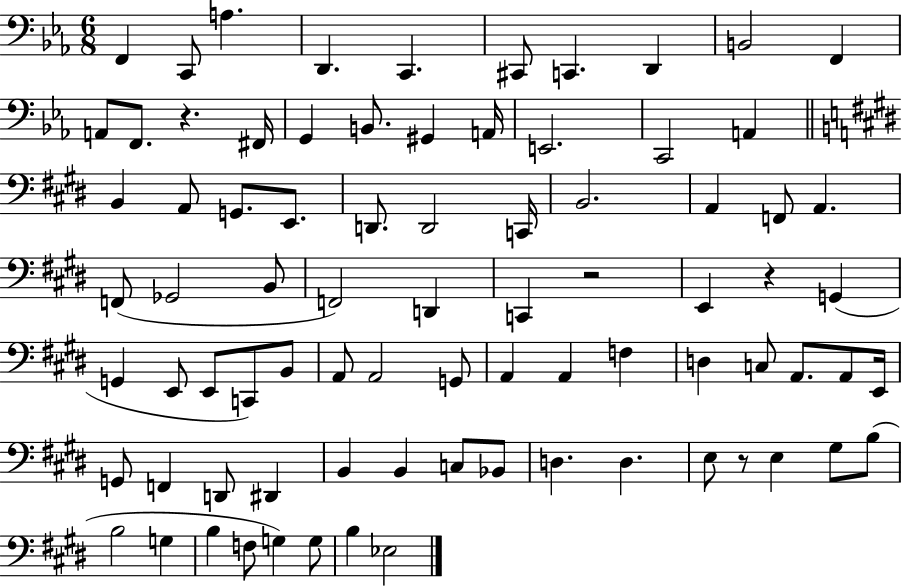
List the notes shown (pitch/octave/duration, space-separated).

F2/q C2/e A3/q. D2/q. C2/q. C#2/e C2/q. D2/q B2/h F2/q A2/e F2/e. R/q. F#2/s G2/q B2/e. G#2/q A2/s E2/h. C2/h A2/q B2/q A2/e G2/e. E2/e. D2/e. D2/h C2/s B2/h. A2/q F2/e A2/q. F2/e Gb2/h B2/e F2/h D2/q C2/q R/h E2/q R/q G2/q G2/q E2/e E2/e C2/e B2/e A2/e A2/h G2/e A2/q A2/q F3/q D3/q C3/e A2/e. A2/e E2/s G2/e F2/q D2/e D#2/q B2/q B2/q C3/e Bb2/e D3/q. D3/q. E3/e R/e E3/q G#3/e B3/e B3/h G3/q B3/q F3/e G3/q G3/e B3/q Eb3/h